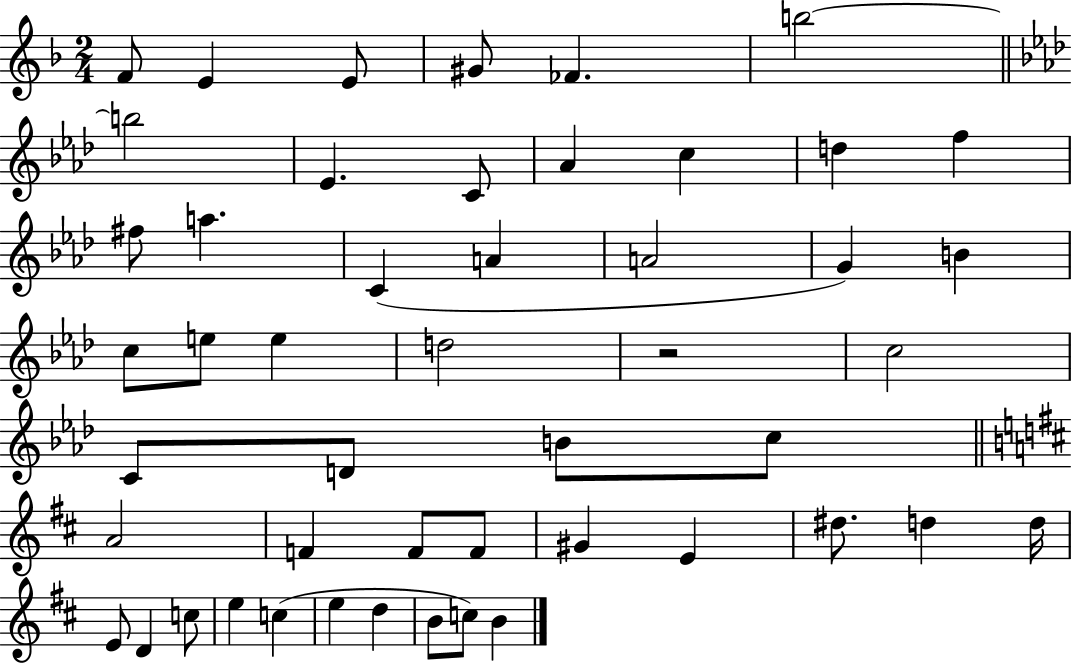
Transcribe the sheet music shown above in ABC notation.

X:1
T:
M:2/4
L:1/8
K:F
F E2 E | ^G _F3 | =b4- ||
K:Fm
=b4 | E3 C | A2 c2 | =d2 f2 |
^f =a3 | (C2 =A2 | =A4 | G2) =B2 |
c =e =e2 | =d4 | z4 | c4 |
C =D =B c ||
K:Bm
A4 | =F2 =F =F | ^G2 E2 | ^d3/2 =d2 =d/2 |
E D2 =c | e2 (=c2 | e2 d2 | B =c) B2 |]